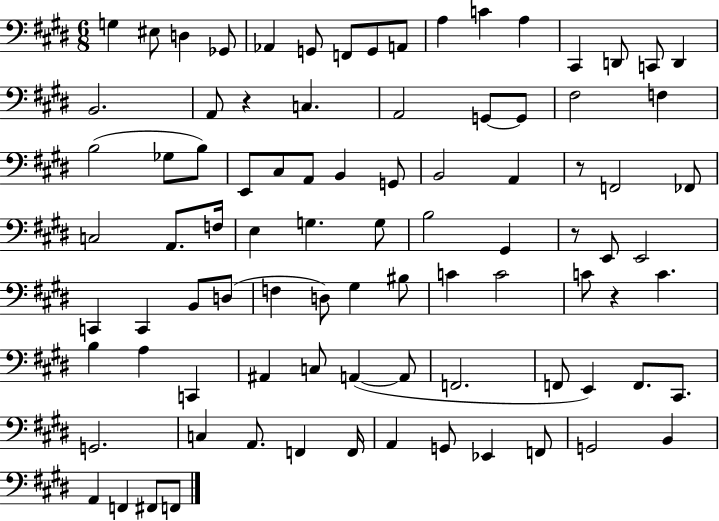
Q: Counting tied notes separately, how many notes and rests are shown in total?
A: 89